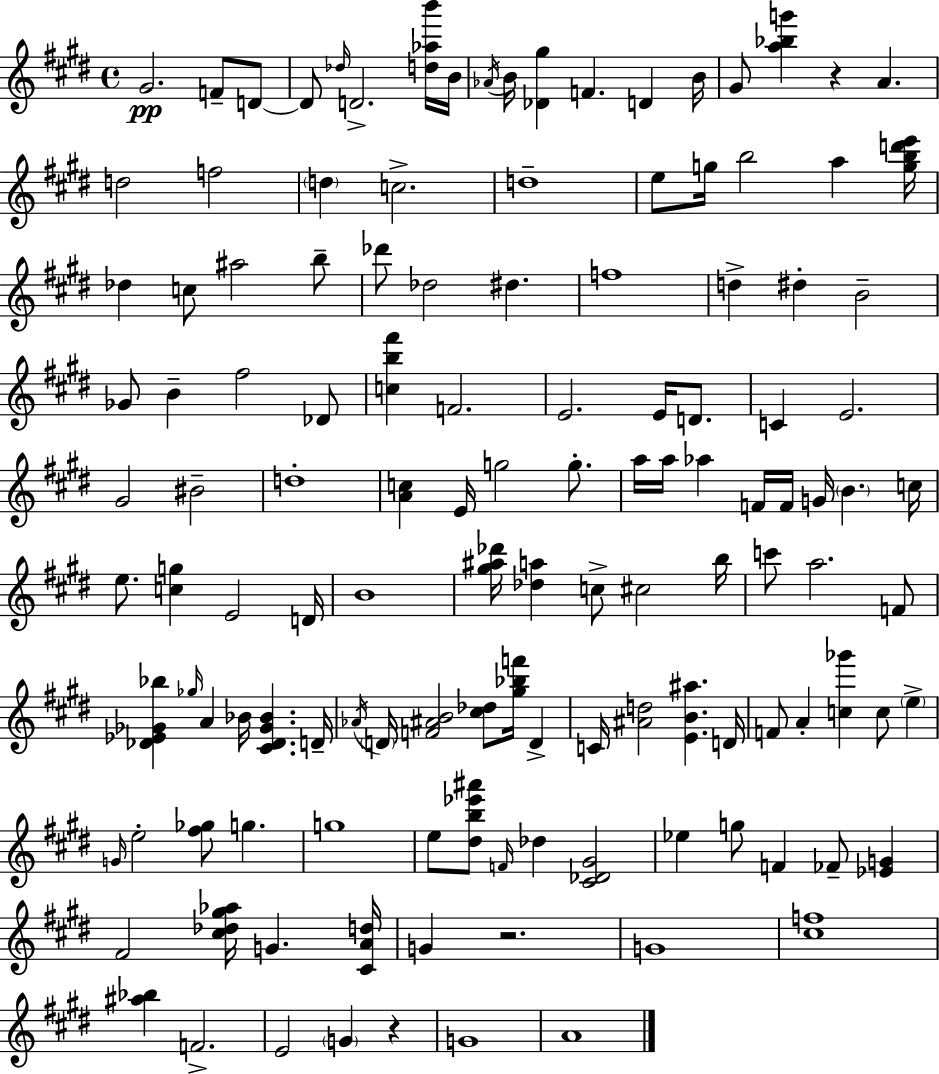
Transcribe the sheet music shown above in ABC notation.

X:1
T:
M:C
L:1/8
K:E
!pp!G6 !tenuto!=F =D- | =D {_d/2} !accent!=D6 [=d_ab']/2 B/2 | {/_A/2} B/2 [_Dg]2 =F3 =D2 B/2 | G [a_b=g']2 z2 A3 |
=d4 =f4 | =d2 !accent!=c6 | !tenuto!=d8 | e =g/2 b4 a2 [=gb=d'e']/2 |
_d2 =c ^a4 !tenuto!b | _d' _d4 ^d3 | =f8 | !accent!=d2 .^d2 !tenuto!B4 |
_G !tenuto!B2 f4 _D | [=cbf']2 =F6 | E6 E/2 =D3/2 | =C2 E6 |
G4 !tenuto!^B4 | .=d8 | [A=c]2 E/2 =g4 .=g3/2 | a/2 a/2 _a2 =F/2 =F/2 =G/2 B3 =c/2 |
e3/2 [=c=g]2 E4 =D/2 | B8 | [g^a_d']/2 [_d=a]2 !accent!=c ^c4 b/2 | =c' a6 =F |
[_D_E_G_b]2 {_g/2} A2 _B/2 [C_D_G_B]3 !tenuto!=D/2 | {/_A/2} =D/2 [=F^AB]4 [c_d] [g_b=f']/2 !accent!=D2 | =C/2 [^A=d]4 [EB^a]3 =D/2 | =F .A2 [=c_g']2 =c !accent!e2 |
{=G/2} .e4 [f_g] =g3 | =g8 | e [db_e'^a'] {=F/2} _d2 [C_DG]4 | _e2 =g =F2 !tenuto!_F [_E=G]2 |
F4 [c_dg_a]/2 =G3 [C=A=d]/2 | =G2 z6 | =G8 | [c=f]8 |
[^a_b]2 !accent!=F6 | E4 =G2 z2 | =G8 | A8 |]